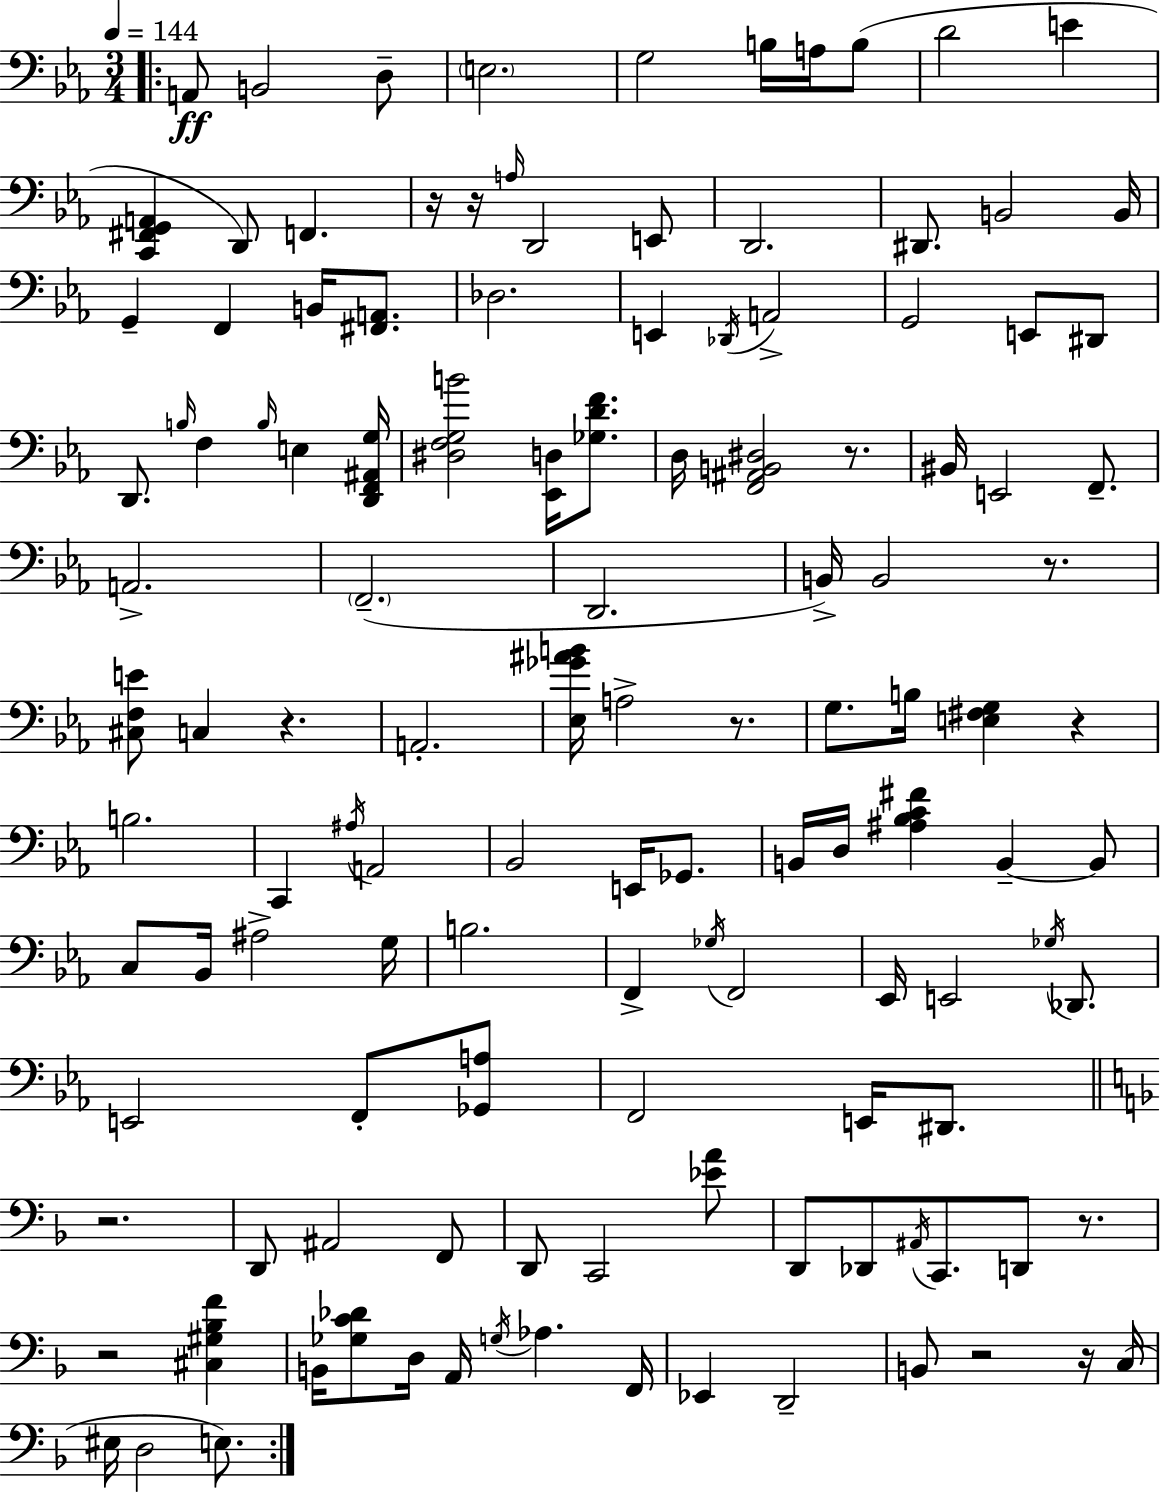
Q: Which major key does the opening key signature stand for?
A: Eb major